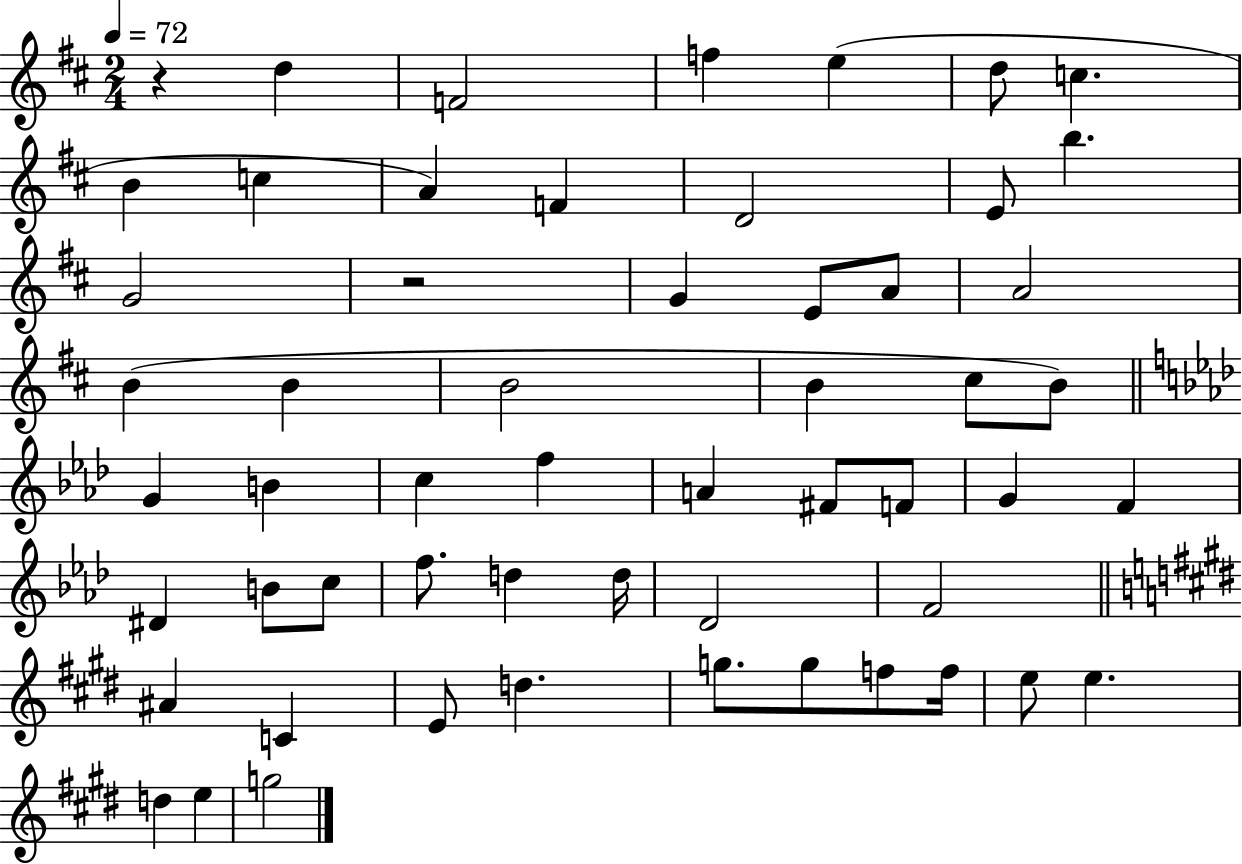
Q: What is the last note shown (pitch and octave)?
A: G5